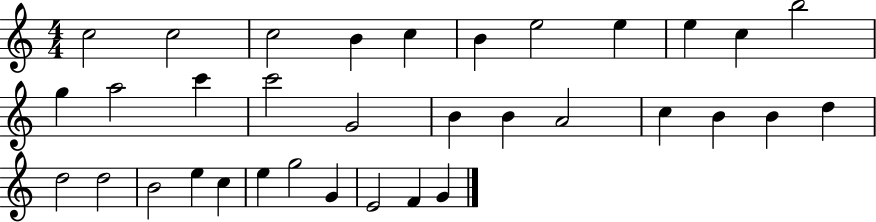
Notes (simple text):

C5/h C5/h C5/h B4/q C5/q B4/q E5/h E5/q E5/q C5/q B5/h G5/q A5/h C6/q C6/h G4/h B4/q B4/q A4/h C5/q B4/q B4/q D5/q D5/h D5/h B4/h E5/q C5/q E5/q G5/h G4/q E4/h F4/q G4/q